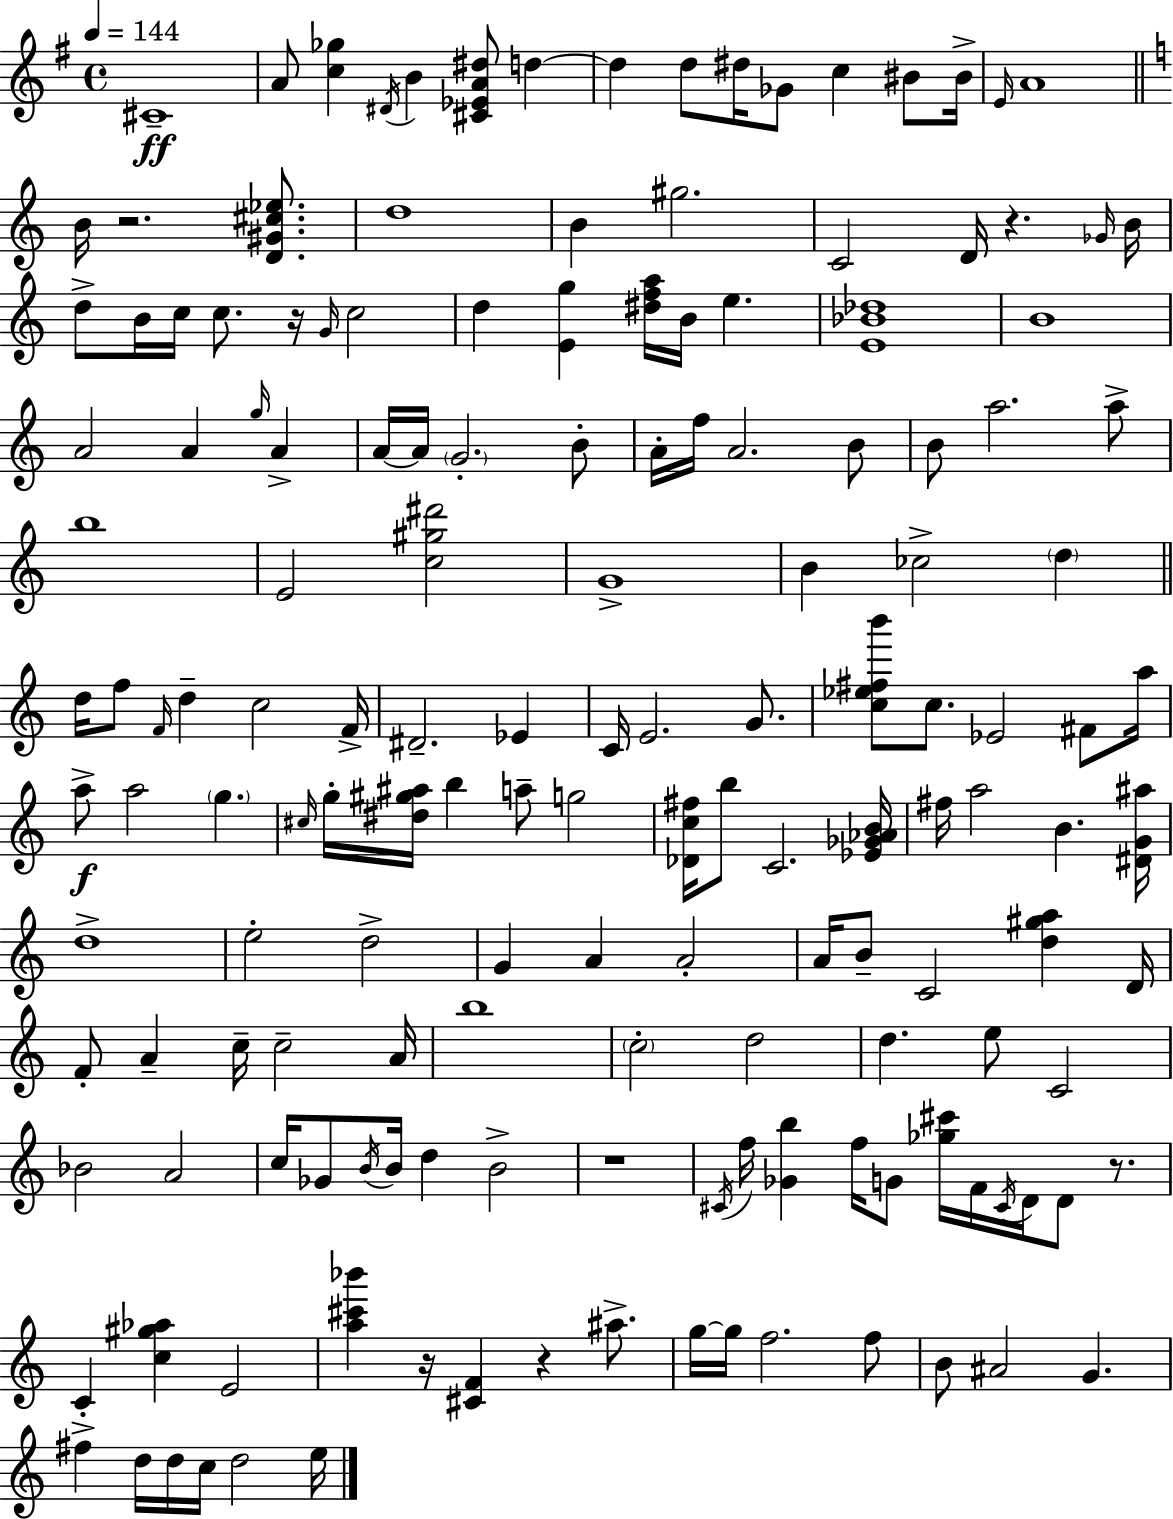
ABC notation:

X:1
T:
M:C
L:1/8
Q:1/4=144
K:G
!ff!!tenuto!^C8 | A [c_g]2 {/^D/2} B2 [^C_EA^d] =d2- | d2 d ^d/2 _G c2 ^B !accent!^B/2 | {E/2} A8 ||
K:Am
B/2 z6 [D^G^c_e]3/2 | d8 | B2 ^g6 | C4 D/2 z3 {_G/2} B/2 |
!accent!d B/2 c/2 c3/2 z/2 {G/2} c4 | d2 [Eg]2 [^dfa]/2 B/2 e3 | [E_B_d]8 | B8 |
A4 A2 {g/2} !accent!A2 | A/2- A/2 .G6 .B | .A/2 f/2 A6 B | B a6 !accent!a |
b8 | E4 [c^g^d']4 | !accent!G8 | B2 !accent!_c4 d2 ||
K:Am
d/2 f {F/2} !tenuto!d2 c4 !accent!F/2 | !tenuto!^D6 _E2 | C/2 E6 G3/2 | [c_e^fb'] c3/2 _E4 ^F a/2 |
!f!!accent!a a4 g3 | {^c/2} .g/2 [^d^g^a]/2 b2 !tenuto!=a =g4 | [_Dc^f]/2 b C6 [_E_G_AB]/2 | ^f/2 a4 B3 [^DG^a]/2 |
!accent!d8 | .e4 !accent!d4 | G2 A2 .A4 | A/2 !tenuto!B C4 [d^ga]2 D/2 |
.F !tenuto!A2 !tenuto!c/2 !tenuto!c4 A/2 | b8 | .c4 d4 | d3 e C4 |
_B4 A4 | c/2 _G {/B/2} B/2 d2 !accent!B4 | z8 | {/^C/2} f/2 [_Gb]2 f/2 =G [_g^c']/2 F/2 {/^C/2} D/2 D z3/2 |
.C2 [c^g_a]2 E4 | [a^c'_b']2 z/2 [^CF]2 z2 !accent!^a3/2 | g/2- g/2 f6 f | B ^A4 G3 |
!accent!^f2 d/2 d/2 c/2 d4 e/2 |]